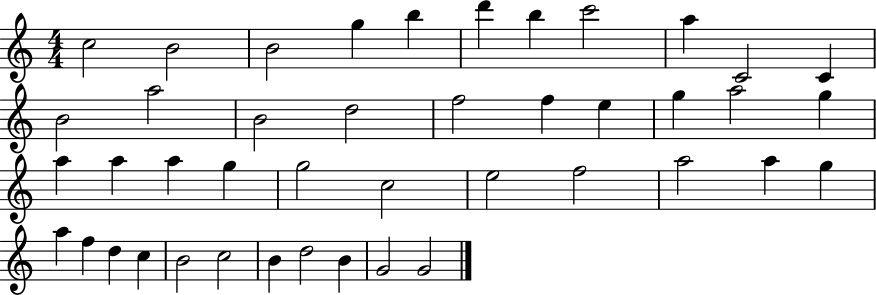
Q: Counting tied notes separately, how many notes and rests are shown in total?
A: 43